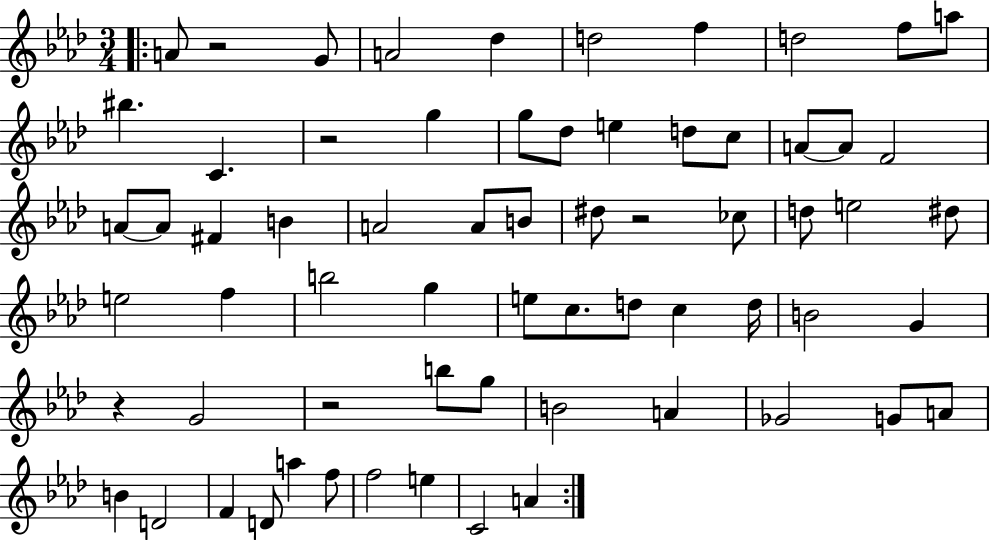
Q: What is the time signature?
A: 3/4